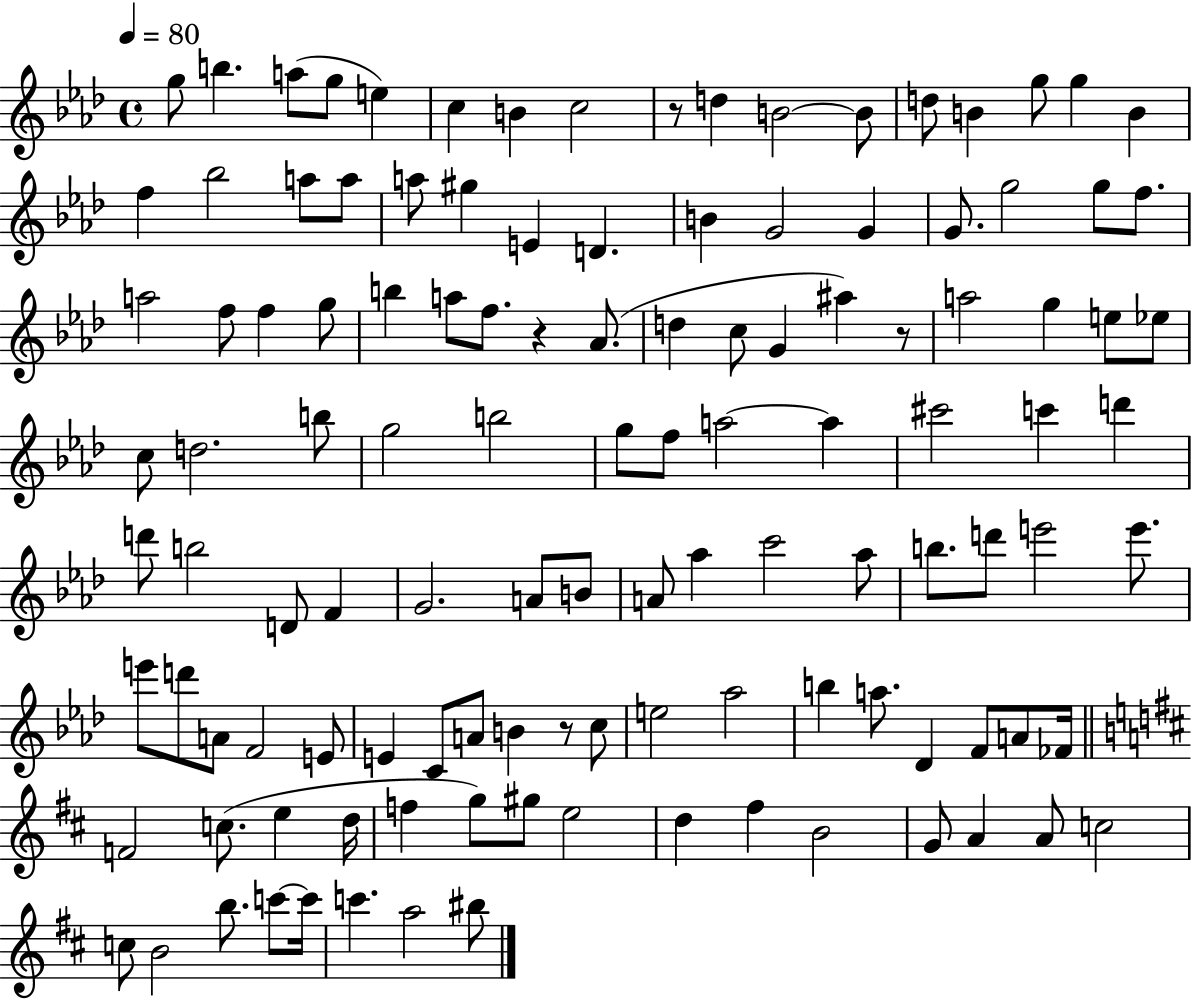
G5/e B5/q. A5/e G5/e E5/q C5/q B4/q C5/h R/e D5/q B4/h B4/e D5/e B4/q G5/e G5/q B4/q F5/q Bb5/h A5/e A5/e A5/e G#5/q E4/q D4/q. B4/q G4/h G4/q G4/e. G5/h G5/e F5/e. A5/h F5/e F5/q G5/e B5/q A5/e F5/e. R/q Ab4/e. D5/q C5/e G4/q A#5/q R/e A5/h G5/q E5/e Eb5/e C5/e D5/h. B5/e G5/h B5/h G5/e F5/e A5/h A5/q C#6/h C6/q D6/q D6/e B5/h D4/e F4/q G4/h. A4/e B4/e A4/e Ab5/q C6/h Ab5/e B5/e. D6/e E6/h E6/e. E6/e D6/e A4/e F4/h E4/e E4/q C4/e A4/e B4/q R/e C5/e E5/h Ab5/h B5/q A5/e. Db4/q F4/e A4/e Fb4/s F4/h C5/e. E5/q D5/s F5/q G5/e G#5/e E5/h D5/q F#5/q B4/h G4/e A4/q A4/e C5/h C5/e B4/h B5/e. C6/e C6/s C6/q. A5/h B#5/e